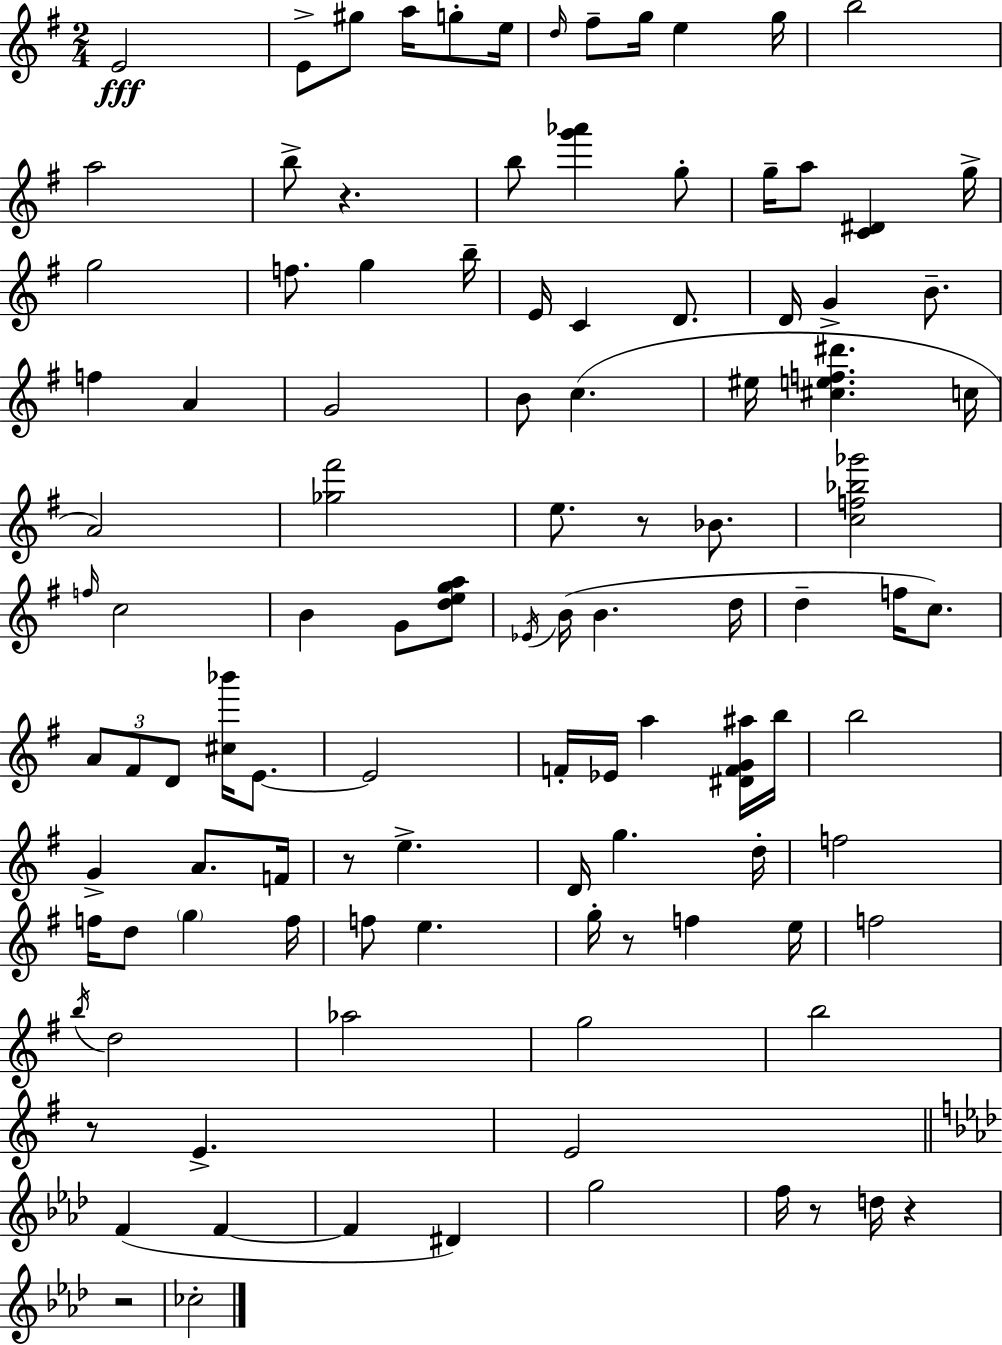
E4/h E4/e G#5/e A5/s G5/e E5/s {D5/s} F#5/e G5/s E5/q G5/s B5/h A5/h B5/e R/q. B5/e [G6,Ab6]/q G5/e G5/s A5/e [C4,D#4]/q G5/s G5/h F5/e. G5/q B5/s E4/s C4/q D4/e. D4/s G4/q B4/e. F5/q A4/q G4/h B4/e C5/q. E#5/s [C#5,E5,F5,D#6]/q. C5/s A4/h [Gb5,F#6]/h E5/e. R/e Bb4/e. [C5,F5,Bb5,Gb6]/h {F5/s} C5/h B4/q G4/e [D5,E5,G5,A5]/e {Eb4/s} B4/s B4/q. D5/s D5/q F5/s C5/e. 3(A4/e F#4/e D4/e) [C#5,Bb6]/s E4/e. E4/h F4/s Eb4/s A5/q [D#4,F4,G4,A#5]/s B5/s B5/h G4/q A4/e. F4/s R/e E5/q. D4/s G5/q. D5/s F5/h F5/s D5/e G5/q F5/s F5/e E5/q. G5/s R/e F5/q E5/s F5/h {B5/s} D5/h Ab5/h G5/h B5/h R/e E4/q. E4/h F4/q F4/q F4/q D#4/q G5/h F5/s R/e D5/s R/q R/h Cb5/h